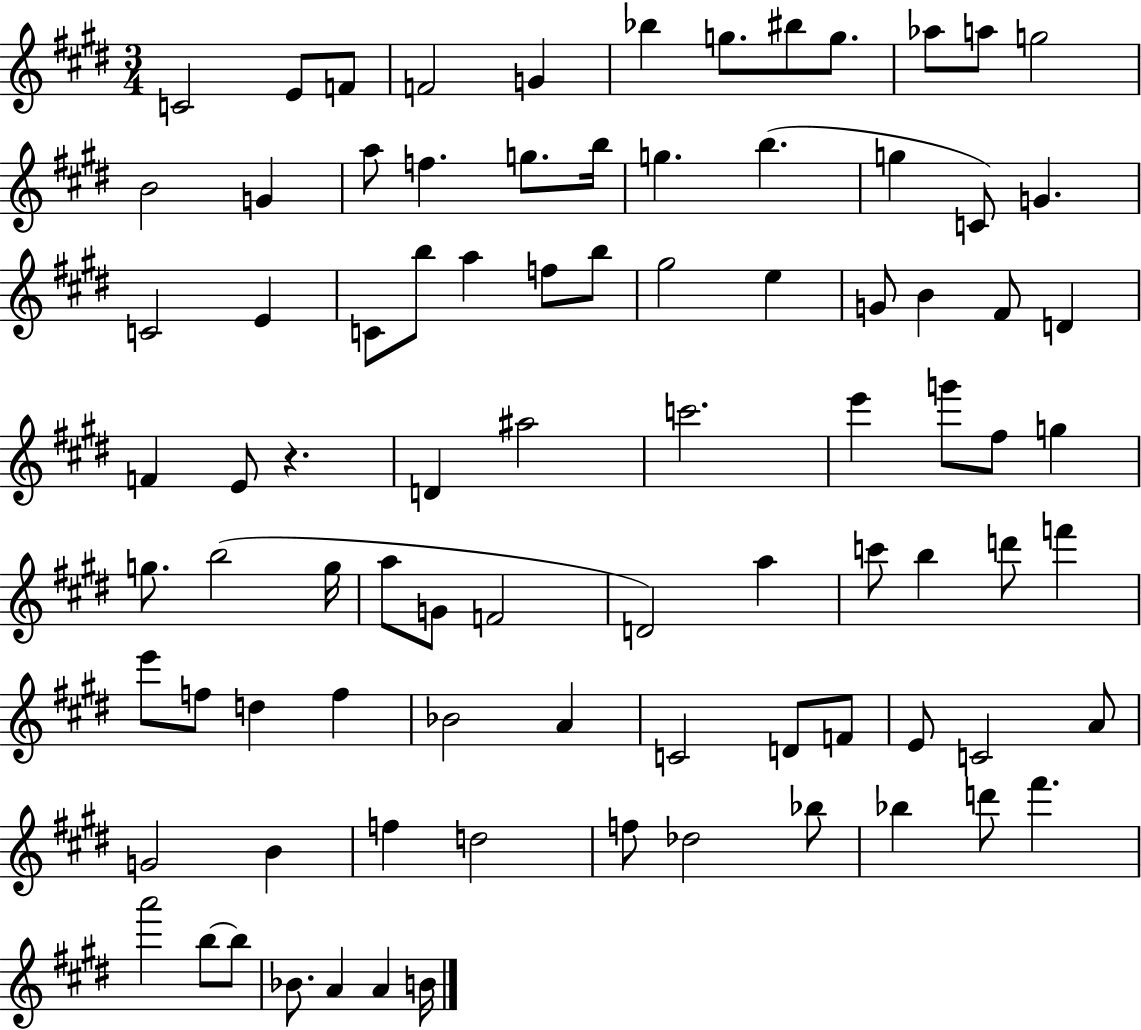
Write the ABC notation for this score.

X:1
T:
M:3/4
L:1/8
K:E
=C4 E =F | =F4 =G2 | _b2 =g3/2 ^b =g3/2 | _a =a =g4 |
B4 =G2 | a =f3 =g3/2 b/2 | =g3 (b3 | =g2 =C) =G3 |
=C4 E2 | =C b a2 =f b | g4 e2 | =G B2 F =D2 |
=F2 E z3 | =D2 ^a4 | =c'6 | e'2 =g' f =g2 |
=g3/2 (b4 =g/2 | a =G =F4 | =D4) a2 | =c' b2 =d' =f'2 |
e' =f =d2 =f2 | _B4 A2 | =C4 =D =F | E =C4 A |
=G4 B2 | =f2 =d4 | =f _d4 _b | _b2 =d' f'3 |
a'4 b- b | _B3/2 A2 A2 =B/2 |]